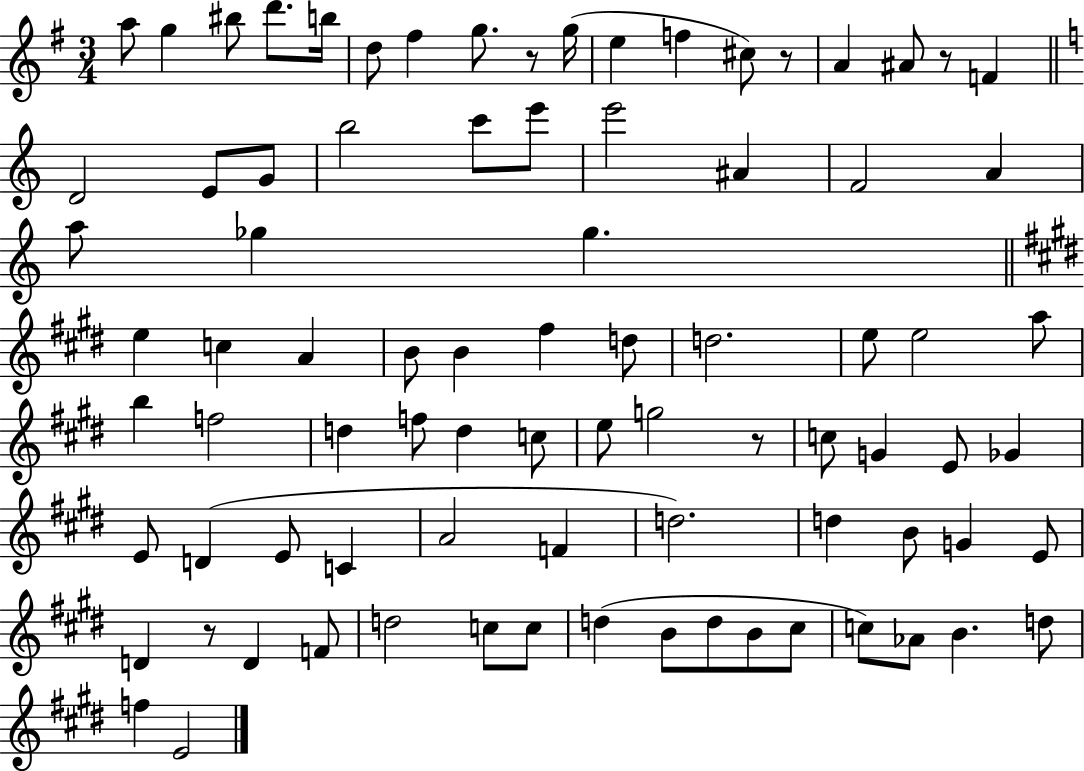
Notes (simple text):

A5/e G5/q B#5/e D6/e. B5/s D5/e F#5/q G5/e. R/e G5/s E5/q F5/q C#5/e R/e A4/q A#4/e R/e F4/q D4/h E4/e G4/e B5/h C6/e E6/e E6/h A#4/q F4/h A4/q A5/e Gb5/q Gb5/q. E5/q C5/q A4/q B4/e B4/q F#5/q D5/e D5/h. E5/e E5/h A5/e B5/q F5/h D5/q F5/e D5/q C5/e E5/e G5/h R/e C5/e G4/q E4/e Gb4/q E4/e D4/q E4/e C4/q A4/h F4/q D5/h. D5/q B4/e G4/q E4/e D4/q R/e D4/q F4/e D5/h C5/e C5/e D5/q B4/e D5/e B4/e C#5/e C5/e Ab4/e B4/q. D5/e F5/q E4/h